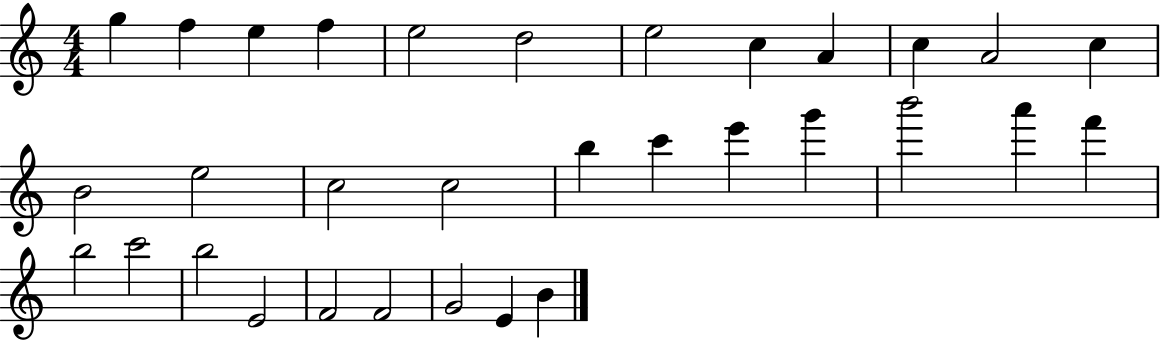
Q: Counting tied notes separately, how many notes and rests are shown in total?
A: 32